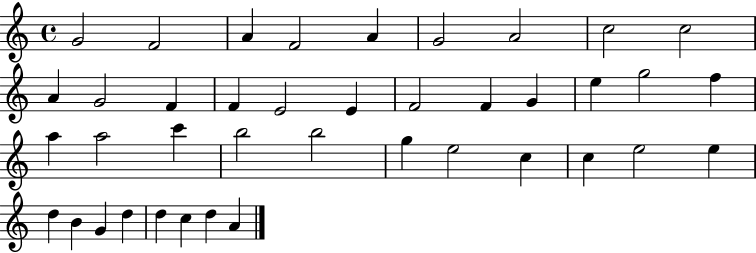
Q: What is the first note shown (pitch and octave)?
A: G4